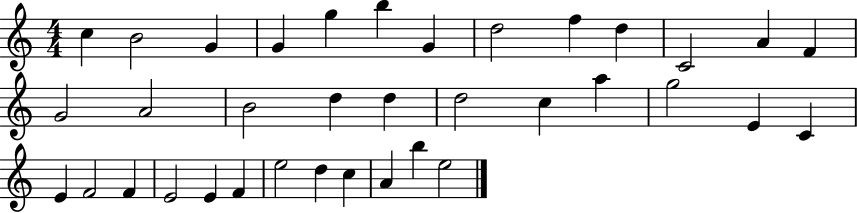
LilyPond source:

{
  \clef treble
  \numericTimeSignature
  \time 4/4
  \key c \major
  c''4 b'2 g'4 | g'4 g''4 b''4 g'4 | d''2 f''4 d''4 | c'2 a'4 f'4 | \break g'2 a'2 | b'2 d''4 d''4 | d''2 c''4 a''4 | g''2 e'4 c'4 | \break e'4 f'2 f'4 | e'2 e'4 f'4 | e''2 d''4 c''4 | a'4 b''4 e''2 | \break \bar "|."
}